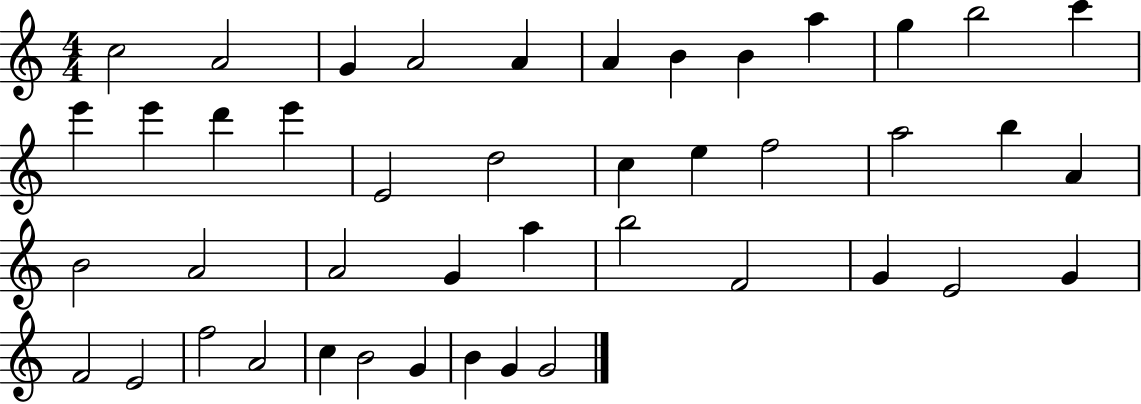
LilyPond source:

{
  \clef treble
  \numericTimeSignature
  \time 4/4
  \key c \major
  c''2 a'2 | g'4 a'2 a'4 | a'4 b'4 b'4 a''4 | g''4 b''2 c'''4 | \break e'''4 e'''4 d'''4 e'''4 | e'2 d''2 | c''4 e''4 f''2 | a''2 b''4 a'4 | \break b'2 a'2 | a'2 g'4 a''4 | b''2 f'2 | g'4 e'2 g'4 | \break f'2 e'2 | f''2 a'2 | c''4 b'2 g'4 | b'4 g'4 g'2 | \break \bar "|."
}